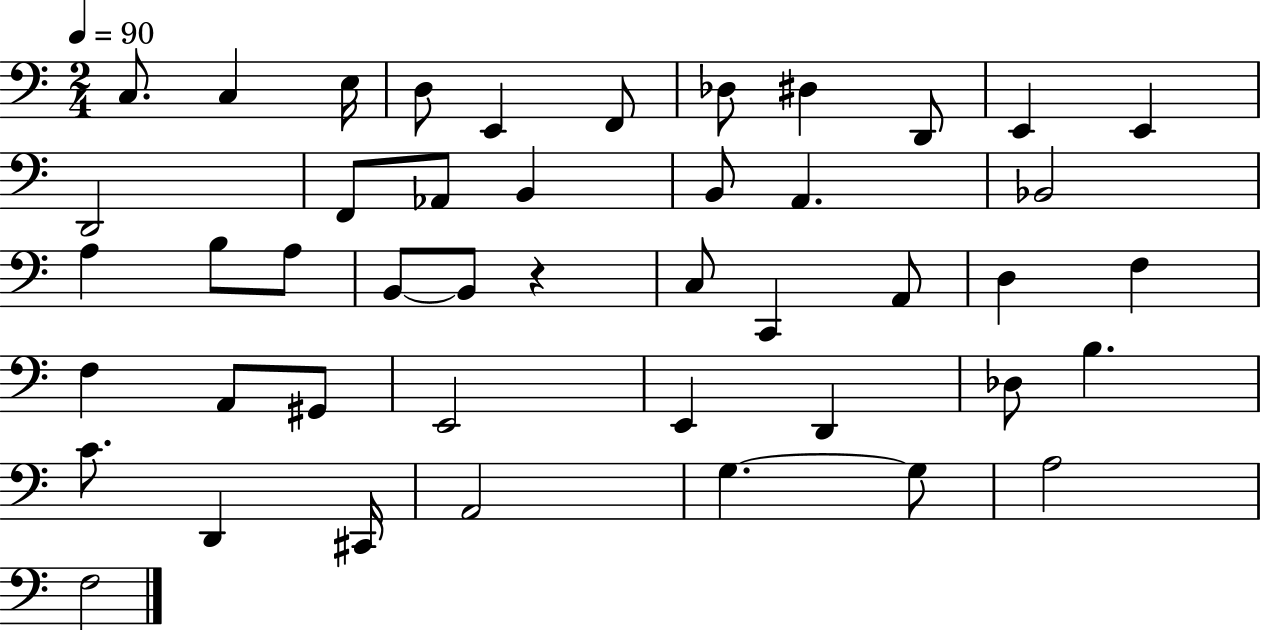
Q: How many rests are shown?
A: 1